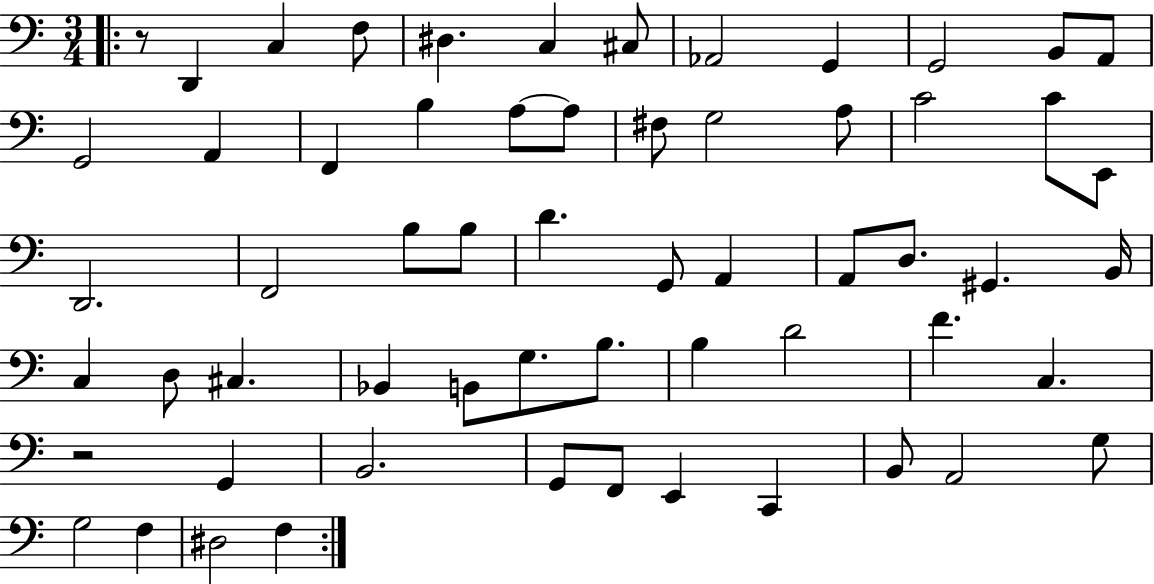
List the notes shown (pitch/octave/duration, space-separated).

R/e D2/q C3/q F3/e D#3/q. C3/q C#3/e Ab2/h G2/q G2/h B2/e A2/e G2/h A2/q F2/q B3/q A3/e A3/e F#3/e G3/h A3/e C4/h C4/e E2/e D2/h. F2/h B3/e B3/e D4/q. G2/e A2/q A2/e D3/e. G#2/q. B2/s C3/q D3/e C#3/q. Bb2/q B2/e G3/e. B3/e. B3/q D4/h F4/q. C3/q. R/h G2/q B2/h. G2/e F2/e E2/q C2/q B2/e A2/h G3/e G3/h F3/q D#3/h F3/q